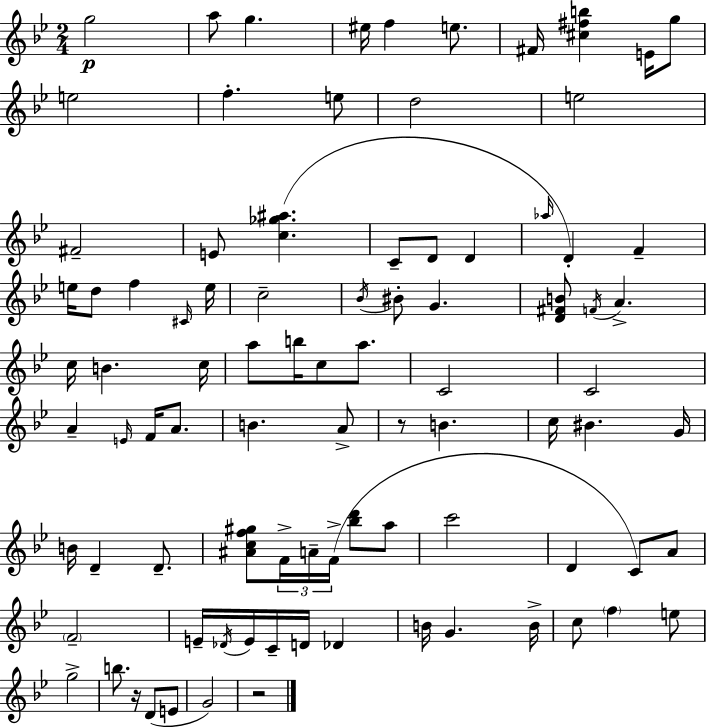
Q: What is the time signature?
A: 2/4